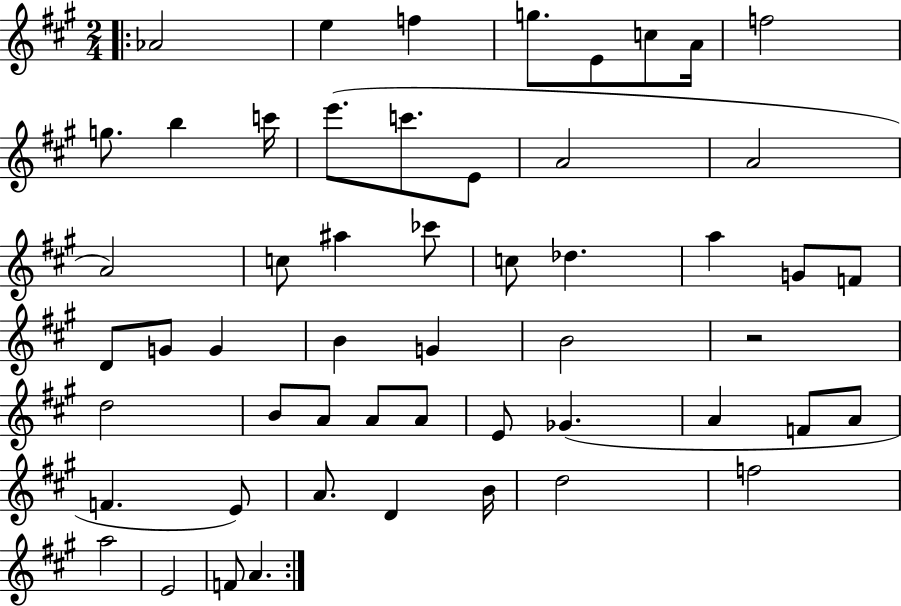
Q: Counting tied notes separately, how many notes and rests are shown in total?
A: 53